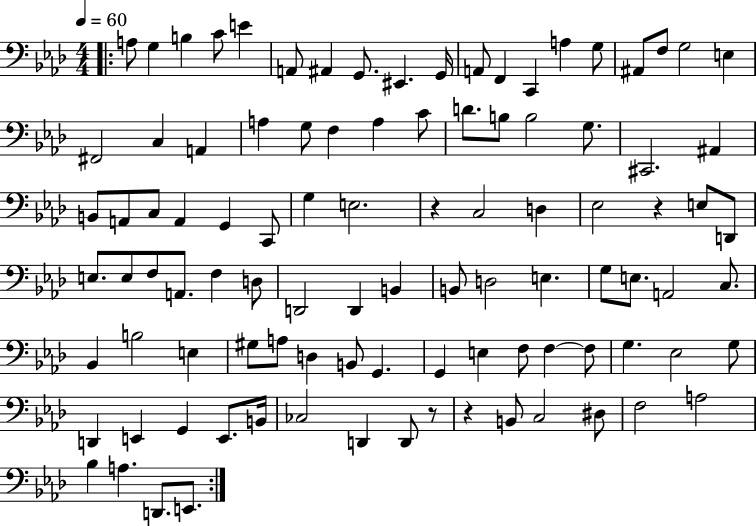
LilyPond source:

{
  \clef bass
  \numericTimeSignature
  \time 4/4
  \key aes \major
  \tempo 4 = 60
  \repeat volta 2 { \bar ".|:" a8 g4 b4 c'8 e'4 | a,8 ais,4 g,8. eis,4. g,16 | a,8 f,4 c,4 a4 g8 | ais,8 f8 g2 e4 | \break fis,2 c4 a,4 | a4 g8 f4 a4 c'8 | d'8. b8 b2 g8. | cis,2. ais,4 | \break b,8 a,8 c8 a,4 g,4 c,8 | g4 e2. | r4 c2 d4 | ees2 r4 e8 d,8 | \break e8. e8 f8 a,8. f4 d8 | d,2 d,4 b,4 | b,8 d2 e4. | g8 e8. a,2 c8. | \break bes,4 b2 e4 | gis8 a8 d4 b,8 g,4. | g,4 e4 f8 f4~ f8 | g4. ees2 g8 | \break d,4 e,4 g,4 e,8. b,16 | ces2 d,4 d,8 r8 | r4 b,8 c2 dis8 | f2 a2 | \break bes4 a4. d,8. e,8. | }
}